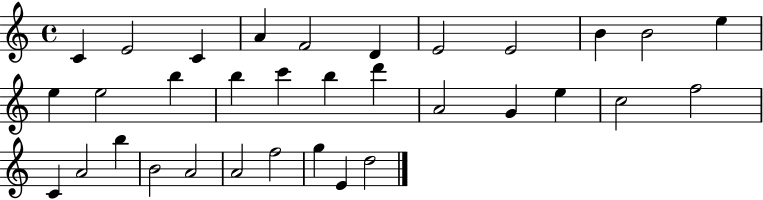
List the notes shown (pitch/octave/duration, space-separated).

C4/q E4/h C4/q A4/q F4/h D4/q E4/h E4/h B4/q B4/h E5/q E5/q E5/h B5/q B5/q C6/q B5/q D6/q A4/h G4/q E5/q C5/h F5/h C4/q A4/h B5/q B4/h A4/h A4/h F5/h G5/q E4/q D5/h